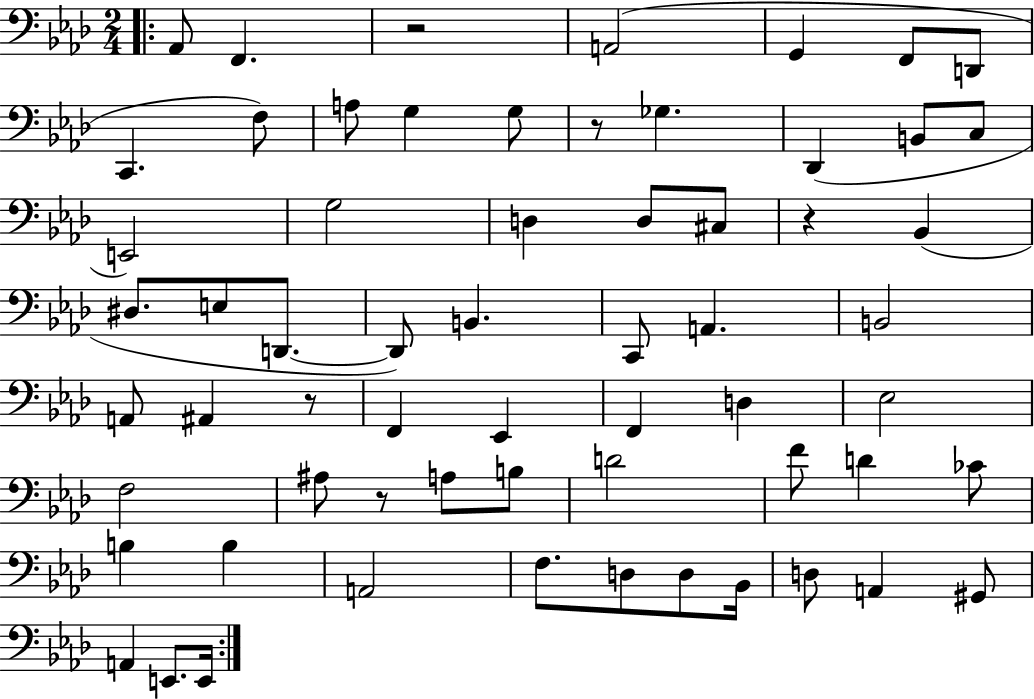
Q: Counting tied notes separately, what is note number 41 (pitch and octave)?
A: D4